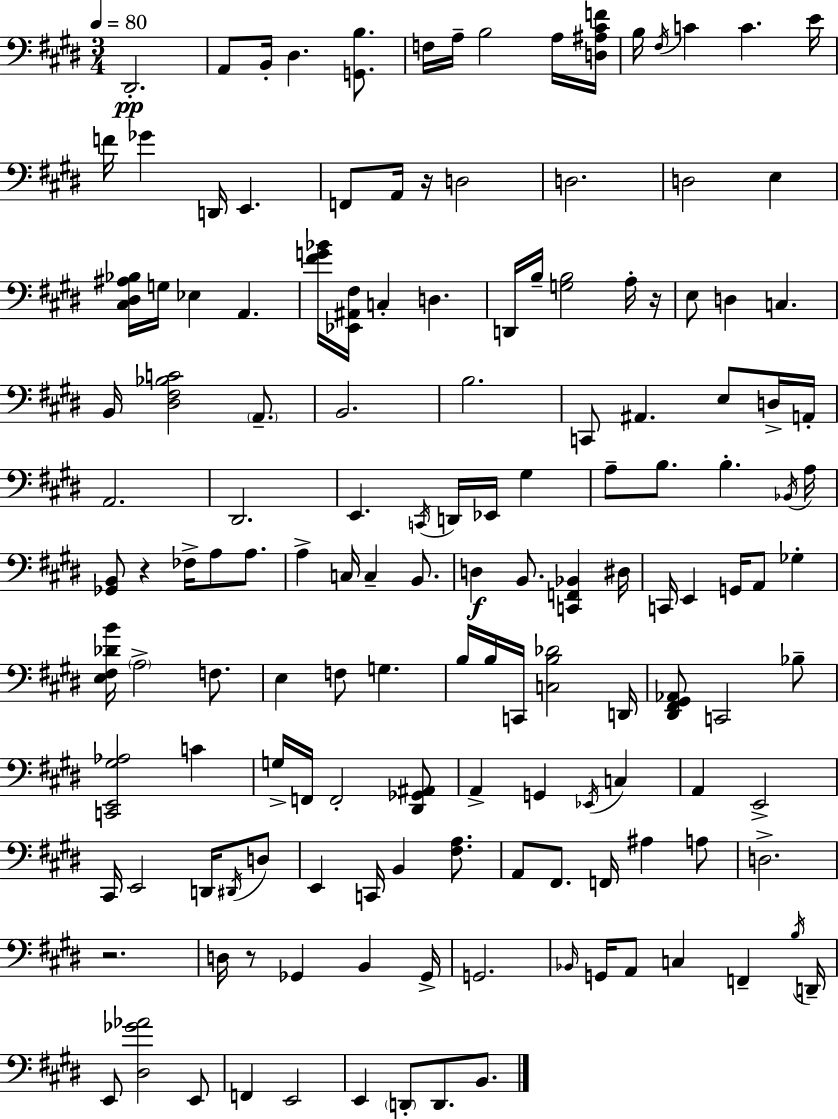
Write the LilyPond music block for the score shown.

{
  \clef bass
  \numericTimeSignature
  \time 3/4
  \key e \major
  \tempo 4 = 80
  dis,2.-.\pp | a,8 b,16-. dis4. <g, b>8. | f16 a16-- b2 a16 <d ais cis' f'>16 | b16 \acciaccatura { fis16 } c'4 c'4. e'16 | \break f'16 ges'4 d,16 e,4. | f,8 a,16 r16 d2 | d2. | d2 e4 | \break <cis dis ais bes>16 g16 ees4 a,4. | <fis' g' bes'>16 <ees, ais, fis>16 c4-. d4. | d,16 b16-- <g b>2 a16-. r16 | e8 d4 c4. | \break b,16 <dis fis bes c'>2 \parenthesize a,8.-- | b,2. | b2. | c,8 ais,4. e8 d16-> a,16-. | \break a,2. | dis,2. | e,4. \acciaccatura { c,16 } d,16 ees,16 gis4 | a8-- b8. b4.-. \acciaccatura { bes,16 } a16 | \break <ges, b,>8 r4 fes16-> a8 a8. | a4-> c16 c4-- b,8. | d4\f b,8. <c, f, bes,>4 dis16 | c,16 e,4 g,16 a,8 ges4-. | \break <e fis des' b'>16 \parenthesize a2-> f8. | e4 f8 g4. | b16 b16 c,16 <c b des'>2 d,16 | <dis, fis, gis, aes,>8 c,2 bes8-- | \break <c, e, gis aes>2 c'4 | g16-> f,16 f,2-. <dis, ges, ais,>8 | a,4-> g,4 \acciaccatura { ees,16 } c4 | a,4 e,2-> | \break cis,16 e,2 d,16 \acciaccatura { dis,16 } d8 | e,4 c,16 b,4 <fis a>8. | a,8 fis,8. f,16 ais4 a8 | d2.-> | \break r2. | d16 r8 ges,4 b,4 ges,16-> | g,2. | \grace { bes,16 } g,16 a,8 c4 f,4-- \acciaccatura { b16 } d,16-- | \break e,8 <dis ges' aes'>2 e,8 | f,4 e,2 | e,4 \parenthesize d,8-. d,8. b,8. | \bar "|."
}